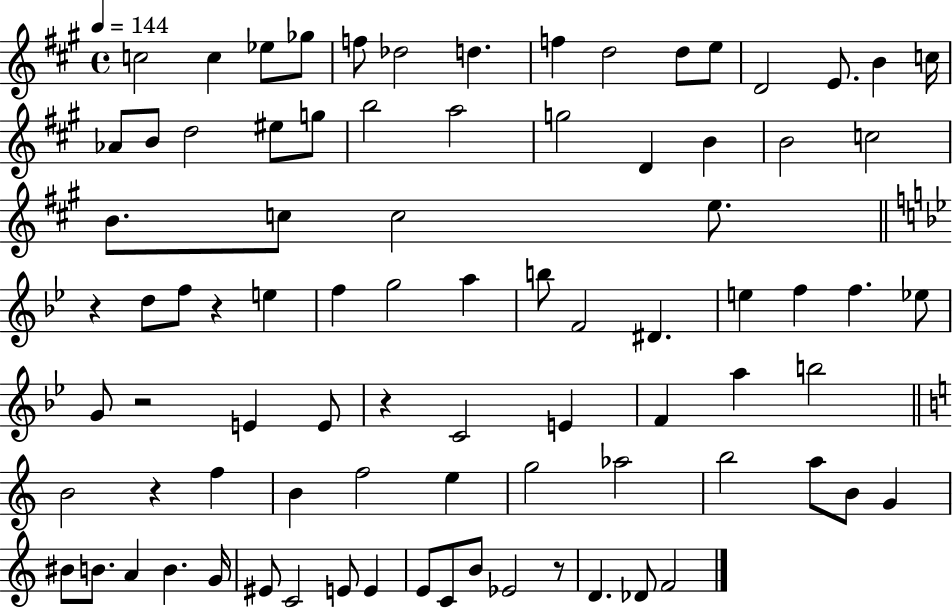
{
  \clef treble
  \time 4/4
  \defaultTimeSignature
  \key a \major
  \tempo 4 = 144
  c''2 c''4 ees''8 ges''8 | f''8 des''2 d''4. | f''4 d''2 d''8 e''8 | d'2 e'8. b'4 c''16 | \break aes'8 b'8 d''2 eis''8 g''8 | b''2 a''2 | g''2 d'4 b'4 | b'2 c''2 | \break b'8. c''8 c''2 e''8. | \bar "||" \break \key bes \major r4 d''8 f''8 r4 e''4 | f''4 g''2 a''4 | b''8 f'2 dis'4. | e''4 f''4 f''4. ees''8 | \break g'8 r2 e'4 e'8 | r4 c'2 e'4 | f'4 a''4 b''2 | \bar "||" \break \key c \major b'2 r4 f''4 | b'4 f''2 e''4 | g''2 aes''2 | b''2 a''8 b'8 g'4 | \break bis'8 b'8. a'4 b'4. g'16 | eis'8 c'2 e'8 e'4 | e'8 c'8 b'8 ees'2 r8 | d'4. des'8 f'2 | \break \bar "|."
}